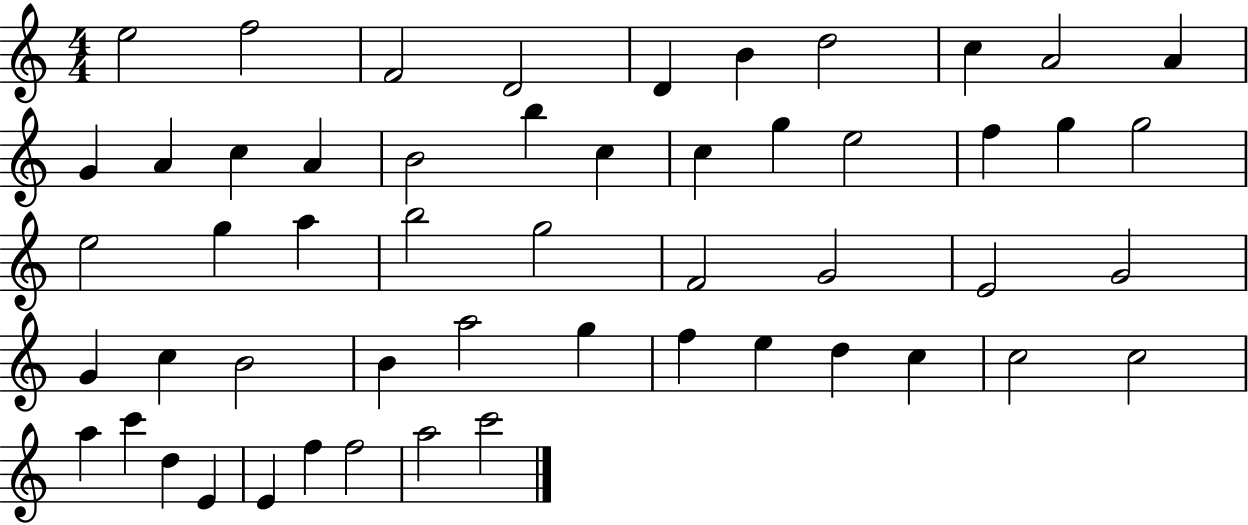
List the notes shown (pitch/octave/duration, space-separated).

E5/h F5/h F4/h D4/h D4/q B4/q D5/h C5/q A4/h A4/q G4/q A4/q C5/q A4/q B4/h B5/q C5/q C5/q G5/q E5/h F5/q G5/q G5/h E5/h G5/q A5/q B5/h G5/h F4/h G4/h E4/h G4/h G4/q C5/q B4/h B4/q A5/h G5/q F5/q E5/q D5/q C5/q C5/h C5/h A5/q C6/q D5/q E4/q E4/q F5/q F5/h A5/h C6/h